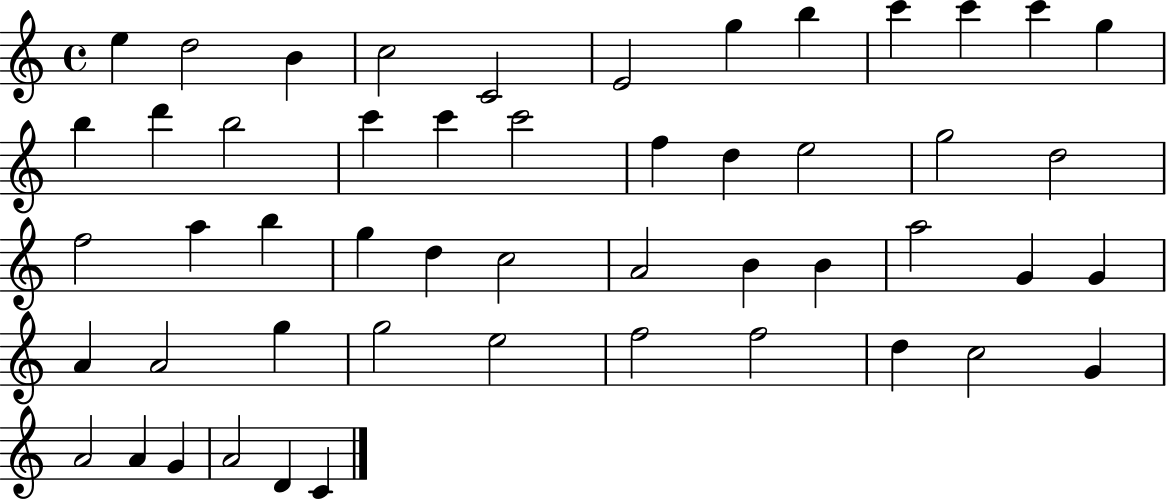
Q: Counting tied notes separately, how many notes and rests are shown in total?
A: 51